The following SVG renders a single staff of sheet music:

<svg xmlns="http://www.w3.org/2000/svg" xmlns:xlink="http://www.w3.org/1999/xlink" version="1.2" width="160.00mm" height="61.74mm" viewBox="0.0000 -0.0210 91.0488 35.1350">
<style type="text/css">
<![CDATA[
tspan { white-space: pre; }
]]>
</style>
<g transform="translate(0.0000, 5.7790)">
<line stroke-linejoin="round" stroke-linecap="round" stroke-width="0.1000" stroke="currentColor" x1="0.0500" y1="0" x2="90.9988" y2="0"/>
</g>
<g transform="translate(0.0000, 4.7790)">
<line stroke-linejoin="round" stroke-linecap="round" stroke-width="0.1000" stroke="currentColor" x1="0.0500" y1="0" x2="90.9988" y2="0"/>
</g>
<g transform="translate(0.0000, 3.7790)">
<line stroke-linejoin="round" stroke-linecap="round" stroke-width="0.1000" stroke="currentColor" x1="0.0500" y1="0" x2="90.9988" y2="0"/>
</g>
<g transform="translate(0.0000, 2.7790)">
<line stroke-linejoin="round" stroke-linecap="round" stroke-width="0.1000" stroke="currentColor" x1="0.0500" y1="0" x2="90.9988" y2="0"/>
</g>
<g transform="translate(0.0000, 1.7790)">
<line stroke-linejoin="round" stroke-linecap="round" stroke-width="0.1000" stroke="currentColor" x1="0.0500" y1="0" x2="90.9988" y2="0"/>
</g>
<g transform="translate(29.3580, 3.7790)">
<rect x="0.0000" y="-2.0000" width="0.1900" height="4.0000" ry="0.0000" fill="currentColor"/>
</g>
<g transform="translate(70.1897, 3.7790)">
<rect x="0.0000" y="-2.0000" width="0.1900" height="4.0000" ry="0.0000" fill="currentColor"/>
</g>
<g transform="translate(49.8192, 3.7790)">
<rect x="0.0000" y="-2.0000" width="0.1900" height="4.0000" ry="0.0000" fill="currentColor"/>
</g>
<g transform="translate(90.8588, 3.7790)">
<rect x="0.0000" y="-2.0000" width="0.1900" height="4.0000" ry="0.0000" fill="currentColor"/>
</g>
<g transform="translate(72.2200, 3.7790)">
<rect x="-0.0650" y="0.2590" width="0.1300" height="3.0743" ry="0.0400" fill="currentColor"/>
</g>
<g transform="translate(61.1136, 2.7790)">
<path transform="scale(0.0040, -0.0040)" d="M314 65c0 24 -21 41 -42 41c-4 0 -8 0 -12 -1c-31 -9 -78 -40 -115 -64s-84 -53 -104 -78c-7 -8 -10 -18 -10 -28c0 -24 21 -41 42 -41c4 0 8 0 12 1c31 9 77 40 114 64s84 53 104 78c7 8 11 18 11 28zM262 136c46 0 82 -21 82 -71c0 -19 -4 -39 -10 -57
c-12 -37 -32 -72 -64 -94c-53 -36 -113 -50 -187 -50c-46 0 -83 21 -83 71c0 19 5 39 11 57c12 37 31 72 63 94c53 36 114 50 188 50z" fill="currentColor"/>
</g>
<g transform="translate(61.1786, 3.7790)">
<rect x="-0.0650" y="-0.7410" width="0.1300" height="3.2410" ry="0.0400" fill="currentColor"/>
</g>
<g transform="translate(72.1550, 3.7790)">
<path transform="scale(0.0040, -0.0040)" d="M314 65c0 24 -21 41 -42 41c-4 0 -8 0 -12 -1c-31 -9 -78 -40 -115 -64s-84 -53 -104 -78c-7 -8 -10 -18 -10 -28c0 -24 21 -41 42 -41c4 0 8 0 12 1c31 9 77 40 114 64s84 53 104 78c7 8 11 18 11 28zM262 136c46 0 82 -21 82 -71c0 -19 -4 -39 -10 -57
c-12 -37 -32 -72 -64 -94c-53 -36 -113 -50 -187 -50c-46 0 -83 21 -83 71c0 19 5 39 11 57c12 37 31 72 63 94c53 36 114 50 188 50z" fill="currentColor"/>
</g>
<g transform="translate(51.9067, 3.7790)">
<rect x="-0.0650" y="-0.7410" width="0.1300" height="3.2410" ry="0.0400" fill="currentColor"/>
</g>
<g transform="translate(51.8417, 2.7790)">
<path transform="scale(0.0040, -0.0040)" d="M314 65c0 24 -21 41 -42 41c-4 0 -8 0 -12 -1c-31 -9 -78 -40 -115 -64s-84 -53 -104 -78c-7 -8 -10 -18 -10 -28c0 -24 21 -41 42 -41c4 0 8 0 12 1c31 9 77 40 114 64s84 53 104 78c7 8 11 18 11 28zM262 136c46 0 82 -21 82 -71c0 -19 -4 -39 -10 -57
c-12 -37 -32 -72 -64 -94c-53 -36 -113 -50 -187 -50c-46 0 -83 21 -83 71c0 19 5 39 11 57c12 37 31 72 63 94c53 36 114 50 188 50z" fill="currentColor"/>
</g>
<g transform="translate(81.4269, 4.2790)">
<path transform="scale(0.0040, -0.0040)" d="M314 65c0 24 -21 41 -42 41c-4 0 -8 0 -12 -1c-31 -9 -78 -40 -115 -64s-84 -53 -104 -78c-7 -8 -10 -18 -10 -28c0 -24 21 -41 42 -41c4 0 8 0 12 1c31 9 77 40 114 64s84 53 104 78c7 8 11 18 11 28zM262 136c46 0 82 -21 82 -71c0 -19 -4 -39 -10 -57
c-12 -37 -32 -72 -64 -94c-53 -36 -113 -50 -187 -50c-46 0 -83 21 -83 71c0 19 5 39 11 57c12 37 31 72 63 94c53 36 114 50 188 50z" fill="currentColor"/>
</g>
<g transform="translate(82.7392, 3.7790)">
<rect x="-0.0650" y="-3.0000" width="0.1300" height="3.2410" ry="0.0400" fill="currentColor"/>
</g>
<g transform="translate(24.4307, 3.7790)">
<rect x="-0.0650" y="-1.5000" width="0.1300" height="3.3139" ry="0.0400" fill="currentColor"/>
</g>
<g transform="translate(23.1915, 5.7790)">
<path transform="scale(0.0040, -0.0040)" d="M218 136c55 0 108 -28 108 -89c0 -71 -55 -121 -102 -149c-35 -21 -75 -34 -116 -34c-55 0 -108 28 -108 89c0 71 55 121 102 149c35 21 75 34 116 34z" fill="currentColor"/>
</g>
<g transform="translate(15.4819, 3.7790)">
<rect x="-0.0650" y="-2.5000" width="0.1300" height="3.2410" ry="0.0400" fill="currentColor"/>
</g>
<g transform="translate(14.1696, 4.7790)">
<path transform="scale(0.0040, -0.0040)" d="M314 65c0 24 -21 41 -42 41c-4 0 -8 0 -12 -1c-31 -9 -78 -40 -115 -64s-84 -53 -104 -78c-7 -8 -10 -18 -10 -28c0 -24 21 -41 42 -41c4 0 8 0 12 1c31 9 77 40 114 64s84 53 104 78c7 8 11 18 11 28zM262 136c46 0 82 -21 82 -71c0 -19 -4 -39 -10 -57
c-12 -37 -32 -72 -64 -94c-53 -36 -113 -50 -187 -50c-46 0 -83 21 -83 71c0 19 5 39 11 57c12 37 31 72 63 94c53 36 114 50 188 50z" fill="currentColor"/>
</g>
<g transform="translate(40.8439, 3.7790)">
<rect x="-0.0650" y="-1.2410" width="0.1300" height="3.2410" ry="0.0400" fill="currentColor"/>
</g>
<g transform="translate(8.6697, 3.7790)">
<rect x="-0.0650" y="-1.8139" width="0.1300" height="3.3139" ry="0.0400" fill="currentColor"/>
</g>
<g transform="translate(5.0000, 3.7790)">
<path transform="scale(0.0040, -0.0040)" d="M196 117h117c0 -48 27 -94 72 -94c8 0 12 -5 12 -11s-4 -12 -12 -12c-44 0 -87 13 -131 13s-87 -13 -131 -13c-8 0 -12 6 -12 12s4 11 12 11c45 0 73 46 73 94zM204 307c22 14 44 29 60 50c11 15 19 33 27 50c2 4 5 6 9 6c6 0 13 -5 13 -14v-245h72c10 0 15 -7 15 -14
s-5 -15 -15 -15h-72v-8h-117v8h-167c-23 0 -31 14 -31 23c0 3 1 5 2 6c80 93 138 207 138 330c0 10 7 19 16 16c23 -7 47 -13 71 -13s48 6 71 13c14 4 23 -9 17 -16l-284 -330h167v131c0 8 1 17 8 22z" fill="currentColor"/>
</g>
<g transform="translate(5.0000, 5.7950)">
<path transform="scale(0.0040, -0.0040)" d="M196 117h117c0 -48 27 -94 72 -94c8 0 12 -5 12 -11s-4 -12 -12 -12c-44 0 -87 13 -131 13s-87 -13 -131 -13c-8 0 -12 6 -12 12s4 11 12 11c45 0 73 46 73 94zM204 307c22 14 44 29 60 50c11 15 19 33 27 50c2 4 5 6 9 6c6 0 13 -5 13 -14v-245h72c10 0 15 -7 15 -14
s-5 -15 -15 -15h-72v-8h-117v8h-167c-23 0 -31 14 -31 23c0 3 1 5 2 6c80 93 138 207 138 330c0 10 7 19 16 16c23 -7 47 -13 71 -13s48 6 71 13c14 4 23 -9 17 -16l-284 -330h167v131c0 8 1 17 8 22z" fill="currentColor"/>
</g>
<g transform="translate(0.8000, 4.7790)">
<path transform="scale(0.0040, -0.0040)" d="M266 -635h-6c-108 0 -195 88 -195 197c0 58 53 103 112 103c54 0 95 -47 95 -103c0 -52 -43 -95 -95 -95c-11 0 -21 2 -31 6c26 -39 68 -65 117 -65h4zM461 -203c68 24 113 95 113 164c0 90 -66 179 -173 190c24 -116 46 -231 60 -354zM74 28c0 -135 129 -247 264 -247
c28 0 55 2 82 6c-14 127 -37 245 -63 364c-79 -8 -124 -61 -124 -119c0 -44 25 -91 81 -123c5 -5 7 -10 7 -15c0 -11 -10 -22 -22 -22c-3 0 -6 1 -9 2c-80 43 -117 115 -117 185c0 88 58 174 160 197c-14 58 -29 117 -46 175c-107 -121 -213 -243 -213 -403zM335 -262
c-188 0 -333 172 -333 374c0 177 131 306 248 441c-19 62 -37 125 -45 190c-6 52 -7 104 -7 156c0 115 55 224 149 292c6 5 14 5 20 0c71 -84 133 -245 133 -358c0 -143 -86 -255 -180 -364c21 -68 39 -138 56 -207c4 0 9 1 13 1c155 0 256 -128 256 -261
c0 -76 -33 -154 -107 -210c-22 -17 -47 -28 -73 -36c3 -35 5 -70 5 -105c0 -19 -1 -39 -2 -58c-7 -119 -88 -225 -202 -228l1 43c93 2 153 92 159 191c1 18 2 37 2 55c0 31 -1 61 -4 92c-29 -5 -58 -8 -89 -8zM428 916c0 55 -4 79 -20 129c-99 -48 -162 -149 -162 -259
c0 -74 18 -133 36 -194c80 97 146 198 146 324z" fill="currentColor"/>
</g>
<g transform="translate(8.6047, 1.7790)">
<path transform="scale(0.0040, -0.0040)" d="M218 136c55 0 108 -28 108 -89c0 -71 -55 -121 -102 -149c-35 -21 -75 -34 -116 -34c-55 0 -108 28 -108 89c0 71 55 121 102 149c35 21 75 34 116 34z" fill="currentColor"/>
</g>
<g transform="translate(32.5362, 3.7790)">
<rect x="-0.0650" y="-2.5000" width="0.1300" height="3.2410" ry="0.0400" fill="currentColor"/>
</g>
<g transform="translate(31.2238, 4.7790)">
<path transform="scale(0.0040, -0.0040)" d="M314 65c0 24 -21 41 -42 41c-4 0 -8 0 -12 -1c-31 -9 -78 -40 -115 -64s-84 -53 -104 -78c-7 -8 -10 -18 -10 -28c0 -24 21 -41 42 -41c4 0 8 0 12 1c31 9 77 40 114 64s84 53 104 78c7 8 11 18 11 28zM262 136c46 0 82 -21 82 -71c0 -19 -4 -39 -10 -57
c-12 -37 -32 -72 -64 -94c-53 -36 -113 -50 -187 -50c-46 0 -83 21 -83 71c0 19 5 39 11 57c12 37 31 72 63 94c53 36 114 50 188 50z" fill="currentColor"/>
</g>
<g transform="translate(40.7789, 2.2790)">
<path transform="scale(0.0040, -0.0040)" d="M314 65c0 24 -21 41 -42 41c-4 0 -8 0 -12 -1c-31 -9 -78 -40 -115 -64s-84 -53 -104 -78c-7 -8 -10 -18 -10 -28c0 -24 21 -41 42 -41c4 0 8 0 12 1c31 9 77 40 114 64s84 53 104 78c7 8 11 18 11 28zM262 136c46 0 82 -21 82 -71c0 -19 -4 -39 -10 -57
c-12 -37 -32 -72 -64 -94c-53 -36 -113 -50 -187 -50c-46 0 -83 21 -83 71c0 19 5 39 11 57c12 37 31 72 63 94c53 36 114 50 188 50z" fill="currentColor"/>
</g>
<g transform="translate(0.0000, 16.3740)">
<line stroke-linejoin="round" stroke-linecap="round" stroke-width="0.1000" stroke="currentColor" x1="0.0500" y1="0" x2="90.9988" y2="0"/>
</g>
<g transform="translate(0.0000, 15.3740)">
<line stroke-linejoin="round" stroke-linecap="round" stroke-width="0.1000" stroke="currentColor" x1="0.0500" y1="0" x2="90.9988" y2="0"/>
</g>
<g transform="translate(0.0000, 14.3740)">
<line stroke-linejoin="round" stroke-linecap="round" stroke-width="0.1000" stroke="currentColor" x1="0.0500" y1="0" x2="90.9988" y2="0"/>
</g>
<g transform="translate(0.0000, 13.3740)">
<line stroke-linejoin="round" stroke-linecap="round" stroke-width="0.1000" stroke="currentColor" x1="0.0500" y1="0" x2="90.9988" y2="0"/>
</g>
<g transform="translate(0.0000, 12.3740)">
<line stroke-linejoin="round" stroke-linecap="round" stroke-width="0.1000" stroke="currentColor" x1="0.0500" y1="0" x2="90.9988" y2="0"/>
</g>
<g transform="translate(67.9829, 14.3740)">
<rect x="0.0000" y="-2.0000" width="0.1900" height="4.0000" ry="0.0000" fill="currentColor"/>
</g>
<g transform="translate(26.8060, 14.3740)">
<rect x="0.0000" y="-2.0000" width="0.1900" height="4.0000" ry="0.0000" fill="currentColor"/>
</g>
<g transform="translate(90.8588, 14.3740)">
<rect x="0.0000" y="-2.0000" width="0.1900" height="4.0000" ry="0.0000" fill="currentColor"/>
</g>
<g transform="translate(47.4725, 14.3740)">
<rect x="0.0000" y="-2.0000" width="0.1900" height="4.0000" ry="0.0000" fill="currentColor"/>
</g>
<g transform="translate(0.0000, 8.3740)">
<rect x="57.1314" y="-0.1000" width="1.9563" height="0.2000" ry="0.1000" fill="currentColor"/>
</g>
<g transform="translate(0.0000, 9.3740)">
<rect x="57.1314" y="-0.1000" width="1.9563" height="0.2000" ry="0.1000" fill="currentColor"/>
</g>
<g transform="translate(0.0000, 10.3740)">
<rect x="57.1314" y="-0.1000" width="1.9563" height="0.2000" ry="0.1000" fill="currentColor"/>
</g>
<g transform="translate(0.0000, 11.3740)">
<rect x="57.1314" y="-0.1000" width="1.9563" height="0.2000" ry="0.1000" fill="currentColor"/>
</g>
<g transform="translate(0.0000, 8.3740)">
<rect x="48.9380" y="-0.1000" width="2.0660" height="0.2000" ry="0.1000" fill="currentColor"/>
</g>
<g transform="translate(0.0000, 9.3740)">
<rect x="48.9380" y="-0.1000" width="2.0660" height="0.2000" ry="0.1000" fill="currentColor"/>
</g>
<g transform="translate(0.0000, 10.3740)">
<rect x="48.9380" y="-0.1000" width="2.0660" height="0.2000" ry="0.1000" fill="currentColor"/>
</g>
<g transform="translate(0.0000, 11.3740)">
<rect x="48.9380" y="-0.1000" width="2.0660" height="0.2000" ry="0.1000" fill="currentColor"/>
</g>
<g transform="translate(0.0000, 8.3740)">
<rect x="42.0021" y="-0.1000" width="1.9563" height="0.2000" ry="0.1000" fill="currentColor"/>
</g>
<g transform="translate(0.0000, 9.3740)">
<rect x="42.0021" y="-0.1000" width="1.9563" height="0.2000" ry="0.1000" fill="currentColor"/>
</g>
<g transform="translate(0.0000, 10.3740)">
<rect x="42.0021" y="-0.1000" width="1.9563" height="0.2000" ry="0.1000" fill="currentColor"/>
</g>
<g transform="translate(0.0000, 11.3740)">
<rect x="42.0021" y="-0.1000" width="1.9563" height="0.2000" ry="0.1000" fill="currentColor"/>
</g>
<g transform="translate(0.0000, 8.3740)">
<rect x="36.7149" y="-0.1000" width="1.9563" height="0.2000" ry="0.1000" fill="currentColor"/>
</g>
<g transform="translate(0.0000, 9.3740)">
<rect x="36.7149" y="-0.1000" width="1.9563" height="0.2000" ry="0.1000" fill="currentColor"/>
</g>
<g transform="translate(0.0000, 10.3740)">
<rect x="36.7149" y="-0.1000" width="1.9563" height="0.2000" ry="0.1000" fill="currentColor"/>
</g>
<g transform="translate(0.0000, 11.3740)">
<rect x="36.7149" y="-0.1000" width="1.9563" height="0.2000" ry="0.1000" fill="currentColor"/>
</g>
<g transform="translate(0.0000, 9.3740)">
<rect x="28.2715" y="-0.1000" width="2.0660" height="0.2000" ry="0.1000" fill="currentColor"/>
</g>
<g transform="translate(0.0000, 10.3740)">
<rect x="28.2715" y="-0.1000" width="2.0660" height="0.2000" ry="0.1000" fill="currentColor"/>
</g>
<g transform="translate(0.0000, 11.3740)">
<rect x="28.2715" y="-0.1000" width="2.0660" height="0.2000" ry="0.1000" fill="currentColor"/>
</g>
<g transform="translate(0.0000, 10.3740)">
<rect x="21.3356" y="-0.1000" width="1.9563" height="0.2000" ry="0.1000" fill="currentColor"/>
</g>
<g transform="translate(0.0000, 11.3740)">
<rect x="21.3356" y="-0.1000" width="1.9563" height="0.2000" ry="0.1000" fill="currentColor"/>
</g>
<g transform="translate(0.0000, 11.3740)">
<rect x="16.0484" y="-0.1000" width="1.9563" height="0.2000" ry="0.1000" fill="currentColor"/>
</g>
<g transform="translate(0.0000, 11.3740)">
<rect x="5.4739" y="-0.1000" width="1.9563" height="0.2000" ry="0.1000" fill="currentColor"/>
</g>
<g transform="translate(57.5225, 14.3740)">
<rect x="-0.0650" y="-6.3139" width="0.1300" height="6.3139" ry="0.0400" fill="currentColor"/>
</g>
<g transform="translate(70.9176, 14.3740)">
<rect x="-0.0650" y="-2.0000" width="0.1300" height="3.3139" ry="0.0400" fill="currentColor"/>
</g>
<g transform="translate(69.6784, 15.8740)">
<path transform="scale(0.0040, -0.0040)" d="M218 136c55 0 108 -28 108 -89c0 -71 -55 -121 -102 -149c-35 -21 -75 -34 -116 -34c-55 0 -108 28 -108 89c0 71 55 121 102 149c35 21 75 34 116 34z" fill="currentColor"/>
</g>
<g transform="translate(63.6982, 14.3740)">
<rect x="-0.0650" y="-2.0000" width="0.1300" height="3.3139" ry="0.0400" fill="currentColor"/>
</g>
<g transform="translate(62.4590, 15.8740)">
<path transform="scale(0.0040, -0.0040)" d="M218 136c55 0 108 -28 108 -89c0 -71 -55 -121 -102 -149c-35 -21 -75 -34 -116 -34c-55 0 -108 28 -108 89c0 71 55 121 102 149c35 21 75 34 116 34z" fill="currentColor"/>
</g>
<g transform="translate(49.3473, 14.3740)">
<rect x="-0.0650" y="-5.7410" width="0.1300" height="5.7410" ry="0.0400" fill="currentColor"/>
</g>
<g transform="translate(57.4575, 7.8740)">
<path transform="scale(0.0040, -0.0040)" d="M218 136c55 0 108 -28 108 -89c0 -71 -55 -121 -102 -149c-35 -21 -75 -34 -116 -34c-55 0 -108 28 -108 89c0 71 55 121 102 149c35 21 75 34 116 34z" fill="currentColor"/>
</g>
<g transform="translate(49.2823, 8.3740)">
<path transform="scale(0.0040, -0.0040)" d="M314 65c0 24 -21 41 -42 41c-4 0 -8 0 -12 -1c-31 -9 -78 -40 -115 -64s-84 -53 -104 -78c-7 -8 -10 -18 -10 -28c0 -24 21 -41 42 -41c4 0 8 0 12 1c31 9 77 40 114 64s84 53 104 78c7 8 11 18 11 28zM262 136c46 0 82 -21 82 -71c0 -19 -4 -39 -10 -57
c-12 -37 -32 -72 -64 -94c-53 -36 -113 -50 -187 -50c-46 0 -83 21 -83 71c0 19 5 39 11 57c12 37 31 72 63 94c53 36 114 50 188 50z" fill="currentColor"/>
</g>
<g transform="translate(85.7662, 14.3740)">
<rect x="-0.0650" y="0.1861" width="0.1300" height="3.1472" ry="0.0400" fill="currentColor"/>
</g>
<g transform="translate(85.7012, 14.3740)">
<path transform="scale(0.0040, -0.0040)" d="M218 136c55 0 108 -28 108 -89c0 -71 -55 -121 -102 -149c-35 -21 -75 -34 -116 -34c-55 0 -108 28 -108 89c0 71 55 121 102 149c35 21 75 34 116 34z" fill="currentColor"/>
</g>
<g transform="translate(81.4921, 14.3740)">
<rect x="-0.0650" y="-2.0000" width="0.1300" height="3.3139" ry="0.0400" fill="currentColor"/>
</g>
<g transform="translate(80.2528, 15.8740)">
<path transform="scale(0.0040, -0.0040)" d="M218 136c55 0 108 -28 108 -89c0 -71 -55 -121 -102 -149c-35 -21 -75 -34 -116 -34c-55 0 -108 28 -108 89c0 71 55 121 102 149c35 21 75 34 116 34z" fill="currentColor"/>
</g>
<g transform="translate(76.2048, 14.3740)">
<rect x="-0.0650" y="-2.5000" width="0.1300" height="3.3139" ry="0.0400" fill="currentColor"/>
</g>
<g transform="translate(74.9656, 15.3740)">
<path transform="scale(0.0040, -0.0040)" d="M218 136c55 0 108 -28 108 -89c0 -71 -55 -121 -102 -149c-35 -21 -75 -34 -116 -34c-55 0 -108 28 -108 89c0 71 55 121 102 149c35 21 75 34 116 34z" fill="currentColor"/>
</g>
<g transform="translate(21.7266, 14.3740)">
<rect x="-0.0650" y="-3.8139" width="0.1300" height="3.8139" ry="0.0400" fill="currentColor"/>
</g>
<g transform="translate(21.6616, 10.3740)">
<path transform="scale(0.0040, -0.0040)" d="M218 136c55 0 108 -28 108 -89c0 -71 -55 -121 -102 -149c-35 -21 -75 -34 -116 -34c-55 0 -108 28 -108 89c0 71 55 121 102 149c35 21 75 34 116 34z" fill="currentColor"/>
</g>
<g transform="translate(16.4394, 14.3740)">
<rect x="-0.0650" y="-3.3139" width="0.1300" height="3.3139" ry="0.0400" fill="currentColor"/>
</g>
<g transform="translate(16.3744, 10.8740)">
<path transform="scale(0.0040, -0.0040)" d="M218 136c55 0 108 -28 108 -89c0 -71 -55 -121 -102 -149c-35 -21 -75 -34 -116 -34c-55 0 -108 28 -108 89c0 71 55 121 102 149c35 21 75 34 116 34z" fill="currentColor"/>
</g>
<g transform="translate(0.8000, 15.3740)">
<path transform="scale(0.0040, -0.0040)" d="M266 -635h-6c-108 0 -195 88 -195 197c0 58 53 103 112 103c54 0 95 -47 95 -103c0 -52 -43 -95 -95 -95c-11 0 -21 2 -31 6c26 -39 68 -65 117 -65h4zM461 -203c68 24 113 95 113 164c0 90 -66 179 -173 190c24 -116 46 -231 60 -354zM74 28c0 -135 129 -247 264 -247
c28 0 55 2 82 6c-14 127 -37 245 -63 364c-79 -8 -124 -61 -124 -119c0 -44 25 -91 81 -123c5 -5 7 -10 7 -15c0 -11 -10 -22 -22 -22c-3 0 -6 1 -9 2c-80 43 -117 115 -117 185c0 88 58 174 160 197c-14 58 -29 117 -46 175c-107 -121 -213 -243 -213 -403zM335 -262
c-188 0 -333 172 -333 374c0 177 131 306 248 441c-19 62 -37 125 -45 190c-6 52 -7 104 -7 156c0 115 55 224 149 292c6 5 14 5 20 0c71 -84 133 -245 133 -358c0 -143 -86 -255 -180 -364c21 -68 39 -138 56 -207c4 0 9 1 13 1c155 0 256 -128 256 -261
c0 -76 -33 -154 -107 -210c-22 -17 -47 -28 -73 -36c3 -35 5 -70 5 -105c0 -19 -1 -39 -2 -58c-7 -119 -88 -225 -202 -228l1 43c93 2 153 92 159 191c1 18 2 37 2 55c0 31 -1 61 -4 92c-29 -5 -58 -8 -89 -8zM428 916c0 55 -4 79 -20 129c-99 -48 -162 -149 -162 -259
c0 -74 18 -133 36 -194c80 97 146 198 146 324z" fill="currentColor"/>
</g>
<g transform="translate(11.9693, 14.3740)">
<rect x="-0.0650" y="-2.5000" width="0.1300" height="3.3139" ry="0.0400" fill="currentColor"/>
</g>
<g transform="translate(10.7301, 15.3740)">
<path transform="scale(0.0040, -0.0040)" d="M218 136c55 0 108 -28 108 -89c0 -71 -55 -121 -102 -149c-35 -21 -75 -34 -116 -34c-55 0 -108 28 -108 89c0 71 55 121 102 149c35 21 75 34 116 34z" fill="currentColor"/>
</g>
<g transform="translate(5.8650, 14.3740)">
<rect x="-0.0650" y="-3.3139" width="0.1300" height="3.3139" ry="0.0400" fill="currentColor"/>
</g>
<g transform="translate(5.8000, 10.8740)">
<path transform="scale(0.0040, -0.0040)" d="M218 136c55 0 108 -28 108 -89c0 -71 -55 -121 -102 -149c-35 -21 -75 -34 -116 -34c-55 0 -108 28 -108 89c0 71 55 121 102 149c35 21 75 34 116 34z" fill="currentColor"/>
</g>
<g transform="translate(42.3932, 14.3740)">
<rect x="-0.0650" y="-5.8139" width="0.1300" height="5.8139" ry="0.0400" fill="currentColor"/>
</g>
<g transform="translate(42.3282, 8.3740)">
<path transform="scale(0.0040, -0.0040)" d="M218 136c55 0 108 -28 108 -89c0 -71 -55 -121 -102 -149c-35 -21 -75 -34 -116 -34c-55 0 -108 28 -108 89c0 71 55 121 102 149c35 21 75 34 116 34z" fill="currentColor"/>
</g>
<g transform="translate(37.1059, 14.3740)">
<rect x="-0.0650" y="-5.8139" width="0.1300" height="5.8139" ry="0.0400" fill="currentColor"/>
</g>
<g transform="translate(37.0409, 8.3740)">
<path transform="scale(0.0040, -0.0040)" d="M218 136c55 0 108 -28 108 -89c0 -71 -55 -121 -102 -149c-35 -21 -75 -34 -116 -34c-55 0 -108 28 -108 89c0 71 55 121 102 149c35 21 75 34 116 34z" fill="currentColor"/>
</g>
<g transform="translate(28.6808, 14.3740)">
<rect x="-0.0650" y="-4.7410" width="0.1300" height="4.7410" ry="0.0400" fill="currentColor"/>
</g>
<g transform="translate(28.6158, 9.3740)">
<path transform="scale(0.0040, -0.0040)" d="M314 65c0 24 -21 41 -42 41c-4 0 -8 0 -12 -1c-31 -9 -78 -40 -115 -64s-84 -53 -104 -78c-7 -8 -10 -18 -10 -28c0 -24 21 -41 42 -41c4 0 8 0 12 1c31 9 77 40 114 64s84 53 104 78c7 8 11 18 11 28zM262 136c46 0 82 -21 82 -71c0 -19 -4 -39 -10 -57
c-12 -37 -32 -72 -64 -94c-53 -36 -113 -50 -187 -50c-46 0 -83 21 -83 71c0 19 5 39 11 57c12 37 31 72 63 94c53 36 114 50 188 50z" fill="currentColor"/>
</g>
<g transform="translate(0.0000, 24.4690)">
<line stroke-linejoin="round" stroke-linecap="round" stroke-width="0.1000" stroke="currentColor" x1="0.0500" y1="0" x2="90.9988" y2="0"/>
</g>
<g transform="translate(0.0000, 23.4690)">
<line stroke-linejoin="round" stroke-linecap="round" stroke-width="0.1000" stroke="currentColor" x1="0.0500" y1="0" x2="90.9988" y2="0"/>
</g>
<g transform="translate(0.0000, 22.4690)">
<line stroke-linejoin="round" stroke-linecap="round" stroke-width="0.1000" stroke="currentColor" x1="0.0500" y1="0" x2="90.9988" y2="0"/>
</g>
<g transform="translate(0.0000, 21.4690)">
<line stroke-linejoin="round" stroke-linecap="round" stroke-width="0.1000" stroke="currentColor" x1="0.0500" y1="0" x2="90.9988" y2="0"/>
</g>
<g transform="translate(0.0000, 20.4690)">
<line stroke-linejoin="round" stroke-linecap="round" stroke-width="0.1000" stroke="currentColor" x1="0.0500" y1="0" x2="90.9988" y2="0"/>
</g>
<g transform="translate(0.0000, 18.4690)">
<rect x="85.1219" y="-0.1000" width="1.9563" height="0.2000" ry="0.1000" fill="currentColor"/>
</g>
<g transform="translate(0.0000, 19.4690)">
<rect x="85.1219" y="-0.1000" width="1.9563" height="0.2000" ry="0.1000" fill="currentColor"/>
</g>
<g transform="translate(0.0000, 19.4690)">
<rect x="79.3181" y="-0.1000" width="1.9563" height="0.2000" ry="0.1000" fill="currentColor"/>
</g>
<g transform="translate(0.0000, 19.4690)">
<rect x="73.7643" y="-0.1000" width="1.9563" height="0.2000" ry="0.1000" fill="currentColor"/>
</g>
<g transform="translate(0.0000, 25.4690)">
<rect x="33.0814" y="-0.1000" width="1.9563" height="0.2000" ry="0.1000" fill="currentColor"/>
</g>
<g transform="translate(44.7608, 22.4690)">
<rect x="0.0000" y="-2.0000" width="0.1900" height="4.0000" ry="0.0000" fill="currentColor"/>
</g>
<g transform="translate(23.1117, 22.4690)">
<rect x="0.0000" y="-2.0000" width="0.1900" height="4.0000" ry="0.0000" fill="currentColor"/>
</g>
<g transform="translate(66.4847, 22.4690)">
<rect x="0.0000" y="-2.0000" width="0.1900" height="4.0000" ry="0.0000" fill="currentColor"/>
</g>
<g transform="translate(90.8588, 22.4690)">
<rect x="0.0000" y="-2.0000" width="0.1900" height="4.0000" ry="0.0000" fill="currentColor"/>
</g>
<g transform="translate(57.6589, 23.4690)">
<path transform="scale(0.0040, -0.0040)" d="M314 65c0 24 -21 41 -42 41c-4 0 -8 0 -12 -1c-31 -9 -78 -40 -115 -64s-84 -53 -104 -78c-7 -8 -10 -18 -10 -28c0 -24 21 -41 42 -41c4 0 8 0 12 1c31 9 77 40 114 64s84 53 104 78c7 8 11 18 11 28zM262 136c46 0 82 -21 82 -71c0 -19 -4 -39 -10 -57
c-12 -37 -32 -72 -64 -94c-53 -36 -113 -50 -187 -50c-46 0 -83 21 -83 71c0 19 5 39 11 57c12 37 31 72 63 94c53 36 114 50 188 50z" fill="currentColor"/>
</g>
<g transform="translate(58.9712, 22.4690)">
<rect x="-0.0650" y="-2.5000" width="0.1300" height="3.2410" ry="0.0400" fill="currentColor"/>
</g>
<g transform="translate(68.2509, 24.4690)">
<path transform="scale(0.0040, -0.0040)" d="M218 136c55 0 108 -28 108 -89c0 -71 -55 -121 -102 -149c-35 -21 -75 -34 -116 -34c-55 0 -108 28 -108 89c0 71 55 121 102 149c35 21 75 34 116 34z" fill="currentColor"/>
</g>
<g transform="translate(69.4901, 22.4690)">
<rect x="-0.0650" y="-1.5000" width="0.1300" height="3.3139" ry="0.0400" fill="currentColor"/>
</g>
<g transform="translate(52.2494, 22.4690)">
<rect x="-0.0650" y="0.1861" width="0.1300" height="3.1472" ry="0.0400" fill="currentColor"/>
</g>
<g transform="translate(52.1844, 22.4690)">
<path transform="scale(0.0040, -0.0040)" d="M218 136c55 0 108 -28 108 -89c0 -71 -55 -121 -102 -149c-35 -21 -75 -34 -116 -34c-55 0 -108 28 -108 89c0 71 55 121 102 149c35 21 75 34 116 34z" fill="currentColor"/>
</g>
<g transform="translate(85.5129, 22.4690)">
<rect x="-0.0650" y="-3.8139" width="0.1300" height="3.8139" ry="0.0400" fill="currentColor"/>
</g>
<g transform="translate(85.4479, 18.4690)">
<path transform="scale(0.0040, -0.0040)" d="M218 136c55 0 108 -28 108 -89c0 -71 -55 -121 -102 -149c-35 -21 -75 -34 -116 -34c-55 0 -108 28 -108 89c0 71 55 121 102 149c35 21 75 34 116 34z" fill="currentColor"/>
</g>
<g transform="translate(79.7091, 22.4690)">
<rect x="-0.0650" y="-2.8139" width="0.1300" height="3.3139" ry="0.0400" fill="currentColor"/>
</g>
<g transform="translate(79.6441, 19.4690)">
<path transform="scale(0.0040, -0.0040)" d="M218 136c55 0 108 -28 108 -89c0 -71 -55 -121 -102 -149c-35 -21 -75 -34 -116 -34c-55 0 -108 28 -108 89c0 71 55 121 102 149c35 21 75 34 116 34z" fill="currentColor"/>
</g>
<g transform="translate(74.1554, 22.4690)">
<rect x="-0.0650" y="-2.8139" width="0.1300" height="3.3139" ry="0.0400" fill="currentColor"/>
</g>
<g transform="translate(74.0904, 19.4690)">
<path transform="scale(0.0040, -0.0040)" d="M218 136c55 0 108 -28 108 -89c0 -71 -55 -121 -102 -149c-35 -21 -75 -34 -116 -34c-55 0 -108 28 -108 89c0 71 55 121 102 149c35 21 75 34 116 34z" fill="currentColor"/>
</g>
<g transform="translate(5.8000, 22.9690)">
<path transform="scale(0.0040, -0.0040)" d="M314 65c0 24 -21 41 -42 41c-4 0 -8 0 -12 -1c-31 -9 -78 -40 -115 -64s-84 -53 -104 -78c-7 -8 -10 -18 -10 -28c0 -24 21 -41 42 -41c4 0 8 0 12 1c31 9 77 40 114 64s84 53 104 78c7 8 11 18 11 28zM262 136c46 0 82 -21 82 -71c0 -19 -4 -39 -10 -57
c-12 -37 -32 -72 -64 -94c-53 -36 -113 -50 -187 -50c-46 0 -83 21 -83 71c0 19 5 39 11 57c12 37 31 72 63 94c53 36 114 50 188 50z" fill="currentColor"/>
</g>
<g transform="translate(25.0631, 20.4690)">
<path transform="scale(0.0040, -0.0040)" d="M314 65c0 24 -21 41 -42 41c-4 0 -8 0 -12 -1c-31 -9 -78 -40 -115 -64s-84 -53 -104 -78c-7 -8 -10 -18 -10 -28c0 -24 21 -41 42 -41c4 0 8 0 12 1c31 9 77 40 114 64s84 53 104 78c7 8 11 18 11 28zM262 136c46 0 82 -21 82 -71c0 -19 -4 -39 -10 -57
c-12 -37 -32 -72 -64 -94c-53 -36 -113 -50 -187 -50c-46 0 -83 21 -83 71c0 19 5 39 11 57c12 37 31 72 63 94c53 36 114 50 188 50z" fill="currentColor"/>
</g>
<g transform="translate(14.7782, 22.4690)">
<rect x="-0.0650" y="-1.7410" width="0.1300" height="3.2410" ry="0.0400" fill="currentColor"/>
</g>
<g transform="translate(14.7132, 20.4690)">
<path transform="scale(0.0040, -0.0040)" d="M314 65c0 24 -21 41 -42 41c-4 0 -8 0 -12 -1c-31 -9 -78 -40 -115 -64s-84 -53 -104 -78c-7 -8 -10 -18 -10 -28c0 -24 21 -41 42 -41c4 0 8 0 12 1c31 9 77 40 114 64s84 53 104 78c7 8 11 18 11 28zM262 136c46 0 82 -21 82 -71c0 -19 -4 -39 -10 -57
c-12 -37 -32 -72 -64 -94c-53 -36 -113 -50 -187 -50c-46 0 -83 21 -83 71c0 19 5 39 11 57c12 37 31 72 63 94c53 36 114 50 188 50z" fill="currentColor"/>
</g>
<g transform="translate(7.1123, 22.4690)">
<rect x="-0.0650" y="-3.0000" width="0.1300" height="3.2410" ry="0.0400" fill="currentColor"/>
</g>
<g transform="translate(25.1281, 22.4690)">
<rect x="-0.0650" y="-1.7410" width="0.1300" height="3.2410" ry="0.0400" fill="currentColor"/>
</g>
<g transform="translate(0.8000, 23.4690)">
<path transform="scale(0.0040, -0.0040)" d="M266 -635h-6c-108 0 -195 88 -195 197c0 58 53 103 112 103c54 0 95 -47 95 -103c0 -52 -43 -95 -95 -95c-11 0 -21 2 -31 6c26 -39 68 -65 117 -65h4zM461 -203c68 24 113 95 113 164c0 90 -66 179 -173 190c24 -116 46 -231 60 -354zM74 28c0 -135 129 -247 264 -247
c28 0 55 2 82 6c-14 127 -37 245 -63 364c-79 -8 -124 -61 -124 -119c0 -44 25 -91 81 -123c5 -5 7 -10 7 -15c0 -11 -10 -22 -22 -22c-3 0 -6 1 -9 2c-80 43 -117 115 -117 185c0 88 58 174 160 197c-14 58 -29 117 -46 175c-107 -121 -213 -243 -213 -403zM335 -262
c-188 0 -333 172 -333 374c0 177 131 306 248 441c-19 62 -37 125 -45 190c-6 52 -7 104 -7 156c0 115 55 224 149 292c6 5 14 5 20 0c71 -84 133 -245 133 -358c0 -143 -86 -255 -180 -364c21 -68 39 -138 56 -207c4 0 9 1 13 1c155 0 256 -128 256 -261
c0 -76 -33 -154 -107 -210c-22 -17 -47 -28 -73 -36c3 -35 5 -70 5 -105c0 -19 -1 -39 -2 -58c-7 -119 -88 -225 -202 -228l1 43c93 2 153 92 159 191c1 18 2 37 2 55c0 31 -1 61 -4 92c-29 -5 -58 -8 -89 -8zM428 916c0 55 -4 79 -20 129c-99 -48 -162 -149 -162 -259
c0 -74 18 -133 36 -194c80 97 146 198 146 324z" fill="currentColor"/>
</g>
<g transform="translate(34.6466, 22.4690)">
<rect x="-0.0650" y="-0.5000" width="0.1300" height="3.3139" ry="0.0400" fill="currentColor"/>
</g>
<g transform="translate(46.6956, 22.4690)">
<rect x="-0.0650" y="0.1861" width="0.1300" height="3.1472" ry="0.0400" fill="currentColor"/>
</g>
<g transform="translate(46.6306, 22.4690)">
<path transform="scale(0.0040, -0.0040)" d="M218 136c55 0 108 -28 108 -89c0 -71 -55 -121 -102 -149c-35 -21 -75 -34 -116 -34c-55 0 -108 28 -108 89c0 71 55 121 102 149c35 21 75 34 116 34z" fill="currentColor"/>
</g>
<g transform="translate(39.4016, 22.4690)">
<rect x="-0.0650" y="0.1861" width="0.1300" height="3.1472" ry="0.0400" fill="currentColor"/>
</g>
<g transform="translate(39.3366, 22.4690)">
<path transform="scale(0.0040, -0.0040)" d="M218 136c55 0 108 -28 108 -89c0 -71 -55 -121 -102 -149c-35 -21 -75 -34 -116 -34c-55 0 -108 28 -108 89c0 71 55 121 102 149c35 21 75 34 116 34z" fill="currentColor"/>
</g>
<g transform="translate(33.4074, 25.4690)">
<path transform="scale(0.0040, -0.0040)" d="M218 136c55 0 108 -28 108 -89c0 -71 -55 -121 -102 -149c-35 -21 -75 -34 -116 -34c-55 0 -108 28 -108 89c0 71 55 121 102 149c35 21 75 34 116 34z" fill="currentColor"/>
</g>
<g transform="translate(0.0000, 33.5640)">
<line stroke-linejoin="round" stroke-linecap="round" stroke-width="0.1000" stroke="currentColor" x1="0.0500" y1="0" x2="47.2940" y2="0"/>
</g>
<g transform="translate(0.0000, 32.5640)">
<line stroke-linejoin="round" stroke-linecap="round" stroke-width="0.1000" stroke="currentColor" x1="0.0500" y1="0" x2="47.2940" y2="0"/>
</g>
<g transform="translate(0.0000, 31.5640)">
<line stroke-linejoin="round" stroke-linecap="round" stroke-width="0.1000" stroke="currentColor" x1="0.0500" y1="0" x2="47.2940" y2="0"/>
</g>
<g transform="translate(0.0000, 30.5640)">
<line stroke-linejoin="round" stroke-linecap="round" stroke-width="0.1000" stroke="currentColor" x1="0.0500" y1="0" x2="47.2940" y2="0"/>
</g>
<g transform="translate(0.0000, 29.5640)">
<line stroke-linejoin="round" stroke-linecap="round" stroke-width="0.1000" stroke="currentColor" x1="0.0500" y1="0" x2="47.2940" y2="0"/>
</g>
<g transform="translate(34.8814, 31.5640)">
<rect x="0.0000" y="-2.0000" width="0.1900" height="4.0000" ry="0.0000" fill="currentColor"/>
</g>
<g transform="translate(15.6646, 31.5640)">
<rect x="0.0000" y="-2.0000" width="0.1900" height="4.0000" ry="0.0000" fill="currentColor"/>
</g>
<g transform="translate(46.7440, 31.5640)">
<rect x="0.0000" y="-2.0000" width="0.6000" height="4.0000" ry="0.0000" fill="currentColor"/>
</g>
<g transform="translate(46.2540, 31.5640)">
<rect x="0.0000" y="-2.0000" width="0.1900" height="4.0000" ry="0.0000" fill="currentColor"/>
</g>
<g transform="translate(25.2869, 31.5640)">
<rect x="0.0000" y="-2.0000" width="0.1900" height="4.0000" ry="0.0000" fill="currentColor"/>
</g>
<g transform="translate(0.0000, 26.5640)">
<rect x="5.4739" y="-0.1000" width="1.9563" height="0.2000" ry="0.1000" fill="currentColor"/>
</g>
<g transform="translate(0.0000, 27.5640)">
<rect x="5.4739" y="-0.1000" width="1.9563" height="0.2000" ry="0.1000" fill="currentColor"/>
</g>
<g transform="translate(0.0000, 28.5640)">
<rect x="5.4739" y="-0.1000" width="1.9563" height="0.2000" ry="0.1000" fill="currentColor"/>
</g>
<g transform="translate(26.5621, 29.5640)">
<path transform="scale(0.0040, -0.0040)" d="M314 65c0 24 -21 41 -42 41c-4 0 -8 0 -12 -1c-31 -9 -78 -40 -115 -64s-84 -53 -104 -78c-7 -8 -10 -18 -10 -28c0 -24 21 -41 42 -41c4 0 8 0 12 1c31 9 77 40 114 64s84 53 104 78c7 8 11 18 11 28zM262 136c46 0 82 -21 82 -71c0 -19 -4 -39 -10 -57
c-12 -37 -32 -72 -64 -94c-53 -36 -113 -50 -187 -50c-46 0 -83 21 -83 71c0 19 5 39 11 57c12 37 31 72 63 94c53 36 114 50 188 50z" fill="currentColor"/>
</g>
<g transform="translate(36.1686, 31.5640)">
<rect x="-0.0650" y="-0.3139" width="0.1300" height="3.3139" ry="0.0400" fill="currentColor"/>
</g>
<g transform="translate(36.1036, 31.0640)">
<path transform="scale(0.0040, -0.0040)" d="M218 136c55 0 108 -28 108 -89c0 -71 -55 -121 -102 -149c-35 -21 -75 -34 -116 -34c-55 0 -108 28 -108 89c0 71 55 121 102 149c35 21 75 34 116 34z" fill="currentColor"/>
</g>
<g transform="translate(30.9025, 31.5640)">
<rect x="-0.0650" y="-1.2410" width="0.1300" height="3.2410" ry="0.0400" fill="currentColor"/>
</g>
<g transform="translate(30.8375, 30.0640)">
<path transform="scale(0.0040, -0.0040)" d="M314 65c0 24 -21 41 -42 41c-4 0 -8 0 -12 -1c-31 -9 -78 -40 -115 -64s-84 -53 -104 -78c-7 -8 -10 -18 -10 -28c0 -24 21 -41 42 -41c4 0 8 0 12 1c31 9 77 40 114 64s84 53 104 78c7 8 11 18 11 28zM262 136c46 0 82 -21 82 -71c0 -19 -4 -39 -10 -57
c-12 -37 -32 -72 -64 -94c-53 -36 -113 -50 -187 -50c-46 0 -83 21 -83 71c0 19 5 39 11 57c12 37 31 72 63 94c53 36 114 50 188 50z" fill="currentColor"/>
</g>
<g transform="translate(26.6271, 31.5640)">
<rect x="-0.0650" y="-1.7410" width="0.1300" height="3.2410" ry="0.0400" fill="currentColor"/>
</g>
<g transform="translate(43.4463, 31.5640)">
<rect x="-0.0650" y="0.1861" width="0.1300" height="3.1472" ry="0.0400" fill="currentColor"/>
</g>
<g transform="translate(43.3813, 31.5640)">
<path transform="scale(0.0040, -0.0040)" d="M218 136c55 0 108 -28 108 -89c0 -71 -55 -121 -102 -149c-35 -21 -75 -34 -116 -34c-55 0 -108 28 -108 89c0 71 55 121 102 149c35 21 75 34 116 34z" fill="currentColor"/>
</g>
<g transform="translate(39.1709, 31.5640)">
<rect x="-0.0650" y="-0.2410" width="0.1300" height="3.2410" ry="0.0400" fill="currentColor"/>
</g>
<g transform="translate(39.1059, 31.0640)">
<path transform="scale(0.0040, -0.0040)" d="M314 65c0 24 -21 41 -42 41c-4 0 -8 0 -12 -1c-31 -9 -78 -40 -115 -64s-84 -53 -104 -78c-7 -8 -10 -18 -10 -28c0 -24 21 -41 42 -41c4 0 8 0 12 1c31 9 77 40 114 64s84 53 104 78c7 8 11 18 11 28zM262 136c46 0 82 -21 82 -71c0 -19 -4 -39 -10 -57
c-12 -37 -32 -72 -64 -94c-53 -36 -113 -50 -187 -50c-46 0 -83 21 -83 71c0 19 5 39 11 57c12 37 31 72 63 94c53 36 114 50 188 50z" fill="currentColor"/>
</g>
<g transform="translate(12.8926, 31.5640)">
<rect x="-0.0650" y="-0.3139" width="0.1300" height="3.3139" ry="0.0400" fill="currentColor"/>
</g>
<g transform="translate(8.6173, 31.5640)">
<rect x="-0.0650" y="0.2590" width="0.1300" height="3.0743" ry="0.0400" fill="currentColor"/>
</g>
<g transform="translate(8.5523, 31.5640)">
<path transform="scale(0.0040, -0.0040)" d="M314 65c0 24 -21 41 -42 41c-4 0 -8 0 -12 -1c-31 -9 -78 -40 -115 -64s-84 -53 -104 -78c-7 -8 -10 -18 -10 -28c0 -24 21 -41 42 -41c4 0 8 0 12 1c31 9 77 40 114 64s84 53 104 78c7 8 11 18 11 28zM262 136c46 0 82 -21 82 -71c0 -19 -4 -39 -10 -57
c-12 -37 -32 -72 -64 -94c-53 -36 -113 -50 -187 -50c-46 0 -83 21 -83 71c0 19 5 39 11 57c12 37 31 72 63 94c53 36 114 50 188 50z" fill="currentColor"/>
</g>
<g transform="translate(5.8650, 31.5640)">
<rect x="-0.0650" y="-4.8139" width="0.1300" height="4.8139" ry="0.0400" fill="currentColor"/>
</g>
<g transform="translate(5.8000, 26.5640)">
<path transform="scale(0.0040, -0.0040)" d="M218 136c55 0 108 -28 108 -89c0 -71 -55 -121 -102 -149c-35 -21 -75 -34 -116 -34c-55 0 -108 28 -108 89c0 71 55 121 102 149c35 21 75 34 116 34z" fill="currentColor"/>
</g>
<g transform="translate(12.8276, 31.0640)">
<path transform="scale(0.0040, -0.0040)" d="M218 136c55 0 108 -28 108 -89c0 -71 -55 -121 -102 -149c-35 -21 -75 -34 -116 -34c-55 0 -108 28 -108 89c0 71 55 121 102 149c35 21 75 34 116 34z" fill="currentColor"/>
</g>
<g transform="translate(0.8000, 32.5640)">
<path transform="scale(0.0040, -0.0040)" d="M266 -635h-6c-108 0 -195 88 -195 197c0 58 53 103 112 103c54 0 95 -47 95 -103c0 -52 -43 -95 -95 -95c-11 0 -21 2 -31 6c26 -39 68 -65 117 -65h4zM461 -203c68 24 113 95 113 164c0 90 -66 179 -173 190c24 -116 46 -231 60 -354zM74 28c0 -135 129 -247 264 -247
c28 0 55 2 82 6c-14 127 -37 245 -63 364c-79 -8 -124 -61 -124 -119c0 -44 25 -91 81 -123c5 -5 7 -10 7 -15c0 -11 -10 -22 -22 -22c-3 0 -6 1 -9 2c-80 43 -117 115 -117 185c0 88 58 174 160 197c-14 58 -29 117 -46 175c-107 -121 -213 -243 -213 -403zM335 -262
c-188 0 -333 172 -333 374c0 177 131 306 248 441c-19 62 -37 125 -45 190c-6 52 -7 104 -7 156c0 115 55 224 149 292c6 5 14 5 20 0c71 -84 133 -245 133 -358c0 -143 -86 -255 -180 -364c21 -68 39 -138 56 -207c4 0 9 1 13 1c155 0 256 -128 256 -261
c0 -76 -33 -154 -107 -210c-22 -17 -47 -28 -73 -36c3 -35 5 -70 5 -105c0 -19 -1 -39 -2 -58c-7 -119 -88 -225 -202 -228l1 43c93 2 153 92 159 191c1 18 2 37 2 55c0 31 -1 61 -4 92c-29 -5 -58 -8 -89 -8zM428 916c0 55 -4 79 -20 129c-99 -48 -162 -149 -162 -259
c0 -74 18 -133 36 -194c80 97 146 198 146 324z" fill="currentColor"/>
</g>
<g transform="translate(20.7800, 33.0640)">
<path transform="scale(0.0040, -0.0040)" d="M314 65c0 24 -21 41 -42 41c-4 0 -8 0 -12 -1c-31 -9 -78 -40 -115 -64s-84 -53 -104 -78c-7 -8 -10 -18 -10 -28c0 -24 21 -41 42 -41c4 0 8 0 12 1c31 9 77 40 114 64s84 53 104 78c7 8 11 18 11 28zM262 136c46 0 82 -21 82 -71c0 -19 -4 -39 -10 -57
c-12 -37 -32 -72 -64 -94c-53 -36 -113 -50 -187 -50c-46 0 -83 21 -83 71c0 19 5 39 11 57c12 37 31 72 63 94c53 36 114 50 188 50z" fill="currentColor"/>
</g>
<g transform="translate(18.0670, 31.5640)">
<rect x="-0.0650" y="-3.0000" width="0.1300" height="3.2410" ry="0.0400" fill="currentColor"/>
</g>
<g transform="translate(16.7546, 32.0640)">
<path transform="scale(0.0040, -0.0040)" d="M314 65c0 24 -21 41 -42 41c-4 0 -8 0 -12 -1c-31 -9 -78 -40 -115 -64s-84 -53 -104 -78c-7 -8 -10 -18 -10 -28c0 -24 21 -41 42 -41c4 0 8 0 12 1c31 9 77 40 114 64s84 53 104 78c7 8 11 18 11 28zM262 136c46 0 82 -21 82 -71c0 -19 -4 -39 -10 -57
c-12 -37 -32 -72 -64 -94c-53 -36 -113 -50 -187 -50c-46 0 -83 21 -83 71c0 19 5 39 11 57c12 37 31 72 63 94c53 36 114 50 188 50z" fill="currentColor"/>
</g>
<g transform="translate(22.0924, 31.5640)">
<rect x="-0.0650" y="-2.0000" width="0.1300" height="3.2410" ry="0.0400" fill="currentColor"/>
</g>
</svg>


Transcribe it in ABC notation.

X:1
T:
M:4/4
L:1/8
K:C
f2 G4 E2 | G4 e4 | d4 d4 | B4 A4 |
b2 G2 b2 c'2 | e'4 g'2 g'2 | g'4 a'2 F2 | F2 G2 F2 B2 |
A4 f4 | f4 C2 B2 | B2 B2 G4 | E2 a2 a2 c'2 |
e'2 B4 c2 | A4 F4 | f4 e4 | c2 c4 B2 |]